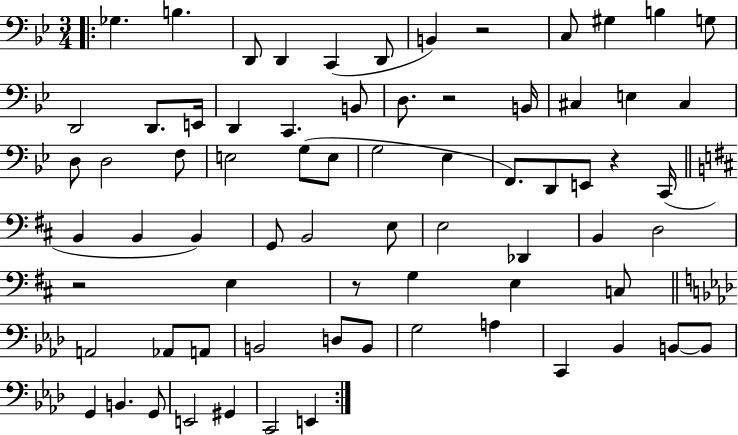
{
  \clef bass
  \numericTimeSignature
  \time 3/4
  \key bes \major
  \repeat volta 2 { \bar ".|:" ges4. b4. | d,8 d,4 c,4( d,8 | b,4) r2 | c8 gis4 b4 g8 | \break d,2 d,8. e,16 | d,4 c,4. b,8 | d8. r2 b,16 | cis4 e4 cis4 | \break d8 d2 f8 | e2 g8( e8 | g2 ees4 | f,8.) d,8 e,8 r4 c,16( | \break \bar "||" \break \key d \major b,4 b,4 b,4) | g,8 b,2 e8 | e2 des,4 | b,4 d2 | \break r2 e4 | r8 g4 e4 c8 | \bar "||" \break \key aes \major a,2 aes,8 a,8 | b,2 d8 b,8 | g2 a4 | c,4 bes,4 b,8~ b,8 | \break g,4 b,4. g,8 | e,2 gis,4 | c,2 e,4 | }
}